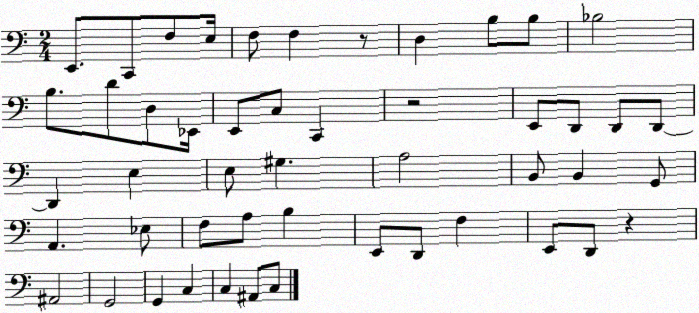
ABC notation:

X:1
T:
M:2/4
L:1/8
K:C clef=bass
E,,3/2 C,, F, E,/2 | F, F,2 z | D,2 B, B, | _B,4 |
B,3/2 D D, _E,,/2 | E,, C, C,,2 | z4 | E,, D,, D,, D,,- |
D,,2 E,2 | E, ^G,3 | A,4 | B,, B,,2 G,, |
A,,3 _E, | F, A, B,2 | E,, D,, F,2 | E,, D,, z2 |
^A,,4 | G,,4 | G,,2 C,2 | C,2 ^A,, C, |]